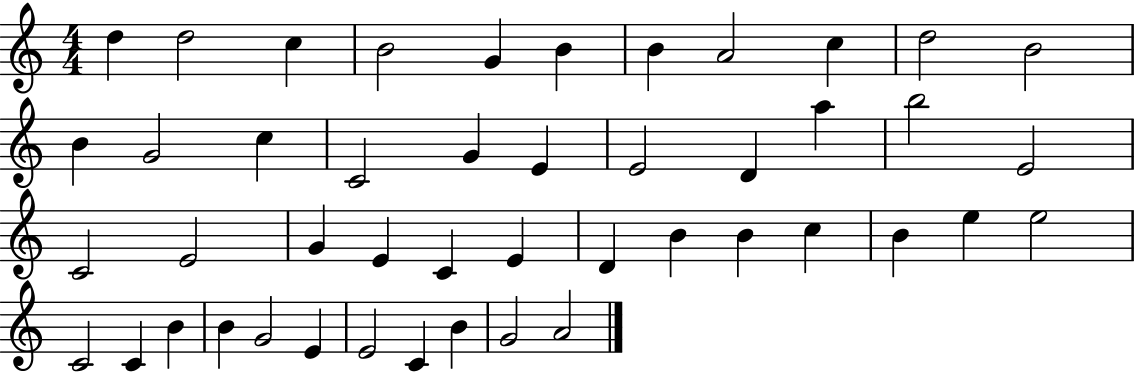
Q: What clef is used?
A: treble